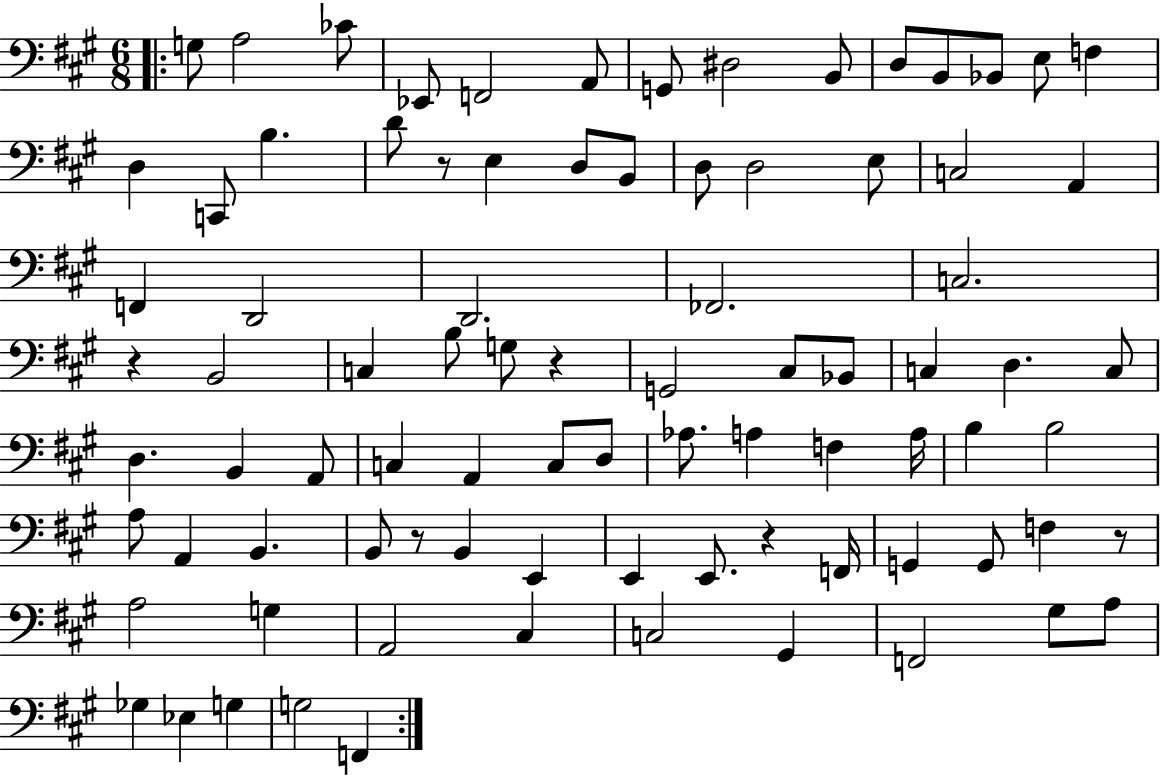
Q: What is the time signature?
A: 6/8